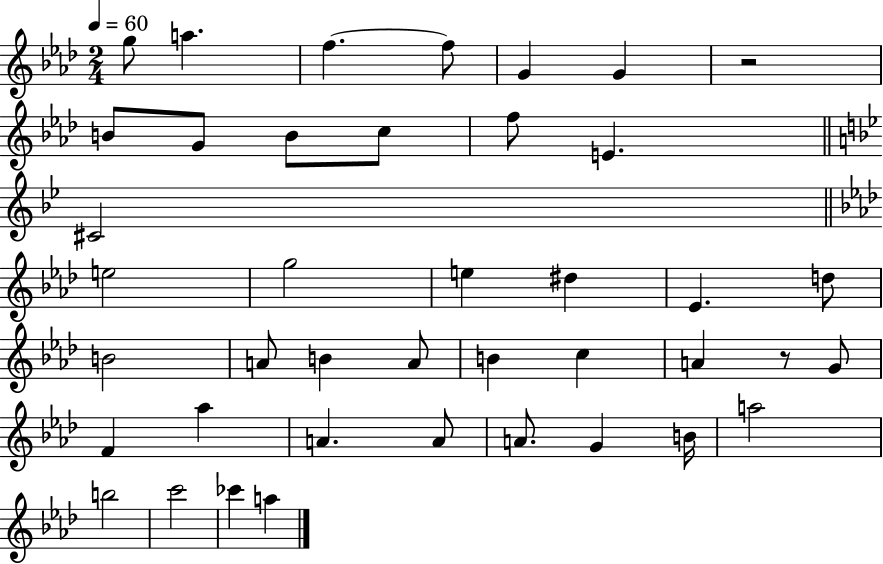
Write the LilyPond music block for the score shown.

{
  \clef treble
  \numericTimeSignature
  \time 2/4
  \key aes \major
  \tempo 4 = 60
  g''8 a''4. | f''4.~ f''8 | g'4 g'4 | r2 | \break b'8 g'8 b'8 c''8 | f''8 e'4. | \bar "||" \break \key g \minor cis'2 | \bar "||" \break \key aes \major e''2 | g''2 | e''4 dis''4 | ees'4. d''8 | \break b'2 | a'8 b'4 a'8 | b'4 c''4 | a'4 r8 g'8 | \break f'4 aes''4 | a'4. a'8 | a'8. g'4 b'16 | a''2 | \break b''2 | c'''2 | ces'''4 a''4 | \bar "|."
}